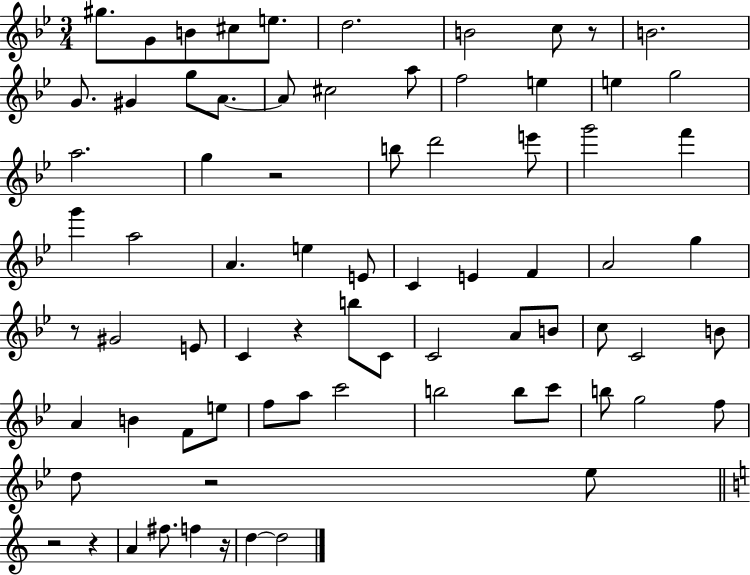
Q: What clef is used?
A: treble